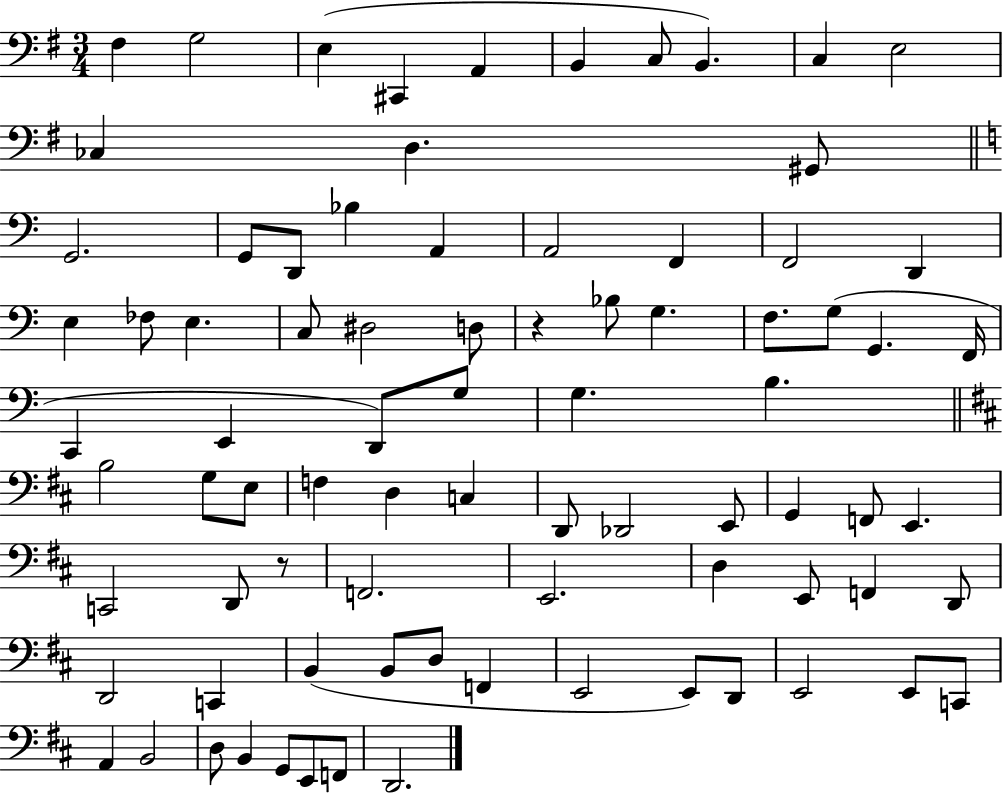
{
  \clef bass
  \numericTimeSignature
  \time 3/4
  \key g \major
  fis4 g2 | e4( cis,4 a,4 | b,4 c8 b,4.) | c4 e2 | \break ces4 d4. gis,8 | \bar "||" \break \key c \major g,2. | g,8 d,8 bes4 a,4 | a,2 f,4 | f,2 d,4 | \break e4 fes8 e4. | c8 dis2 d8 | r4 bes8 g4. | f8. g8( g,4. f,16 | \break c,4 e,4 d,8) g8 | g4. b4. | \bar "||" \break \key d \major b2 g8 e8 | f4 d4 c4 | d,8 des,2 e,8 | g,4 f,8 e,4. | \break c,2 d,8 r8 | f,2. | e,2. | d4 e,8 f,4 d,8 | \break d,2 c,4 | b,4( b,8 d8 f,4 | e,2 e,8) d,8 | e,2 e,8 c,8 | \break a,4 b,2 | d8 b,4 g,8 e,8 f,8 | d,2. | \bar "|."
}